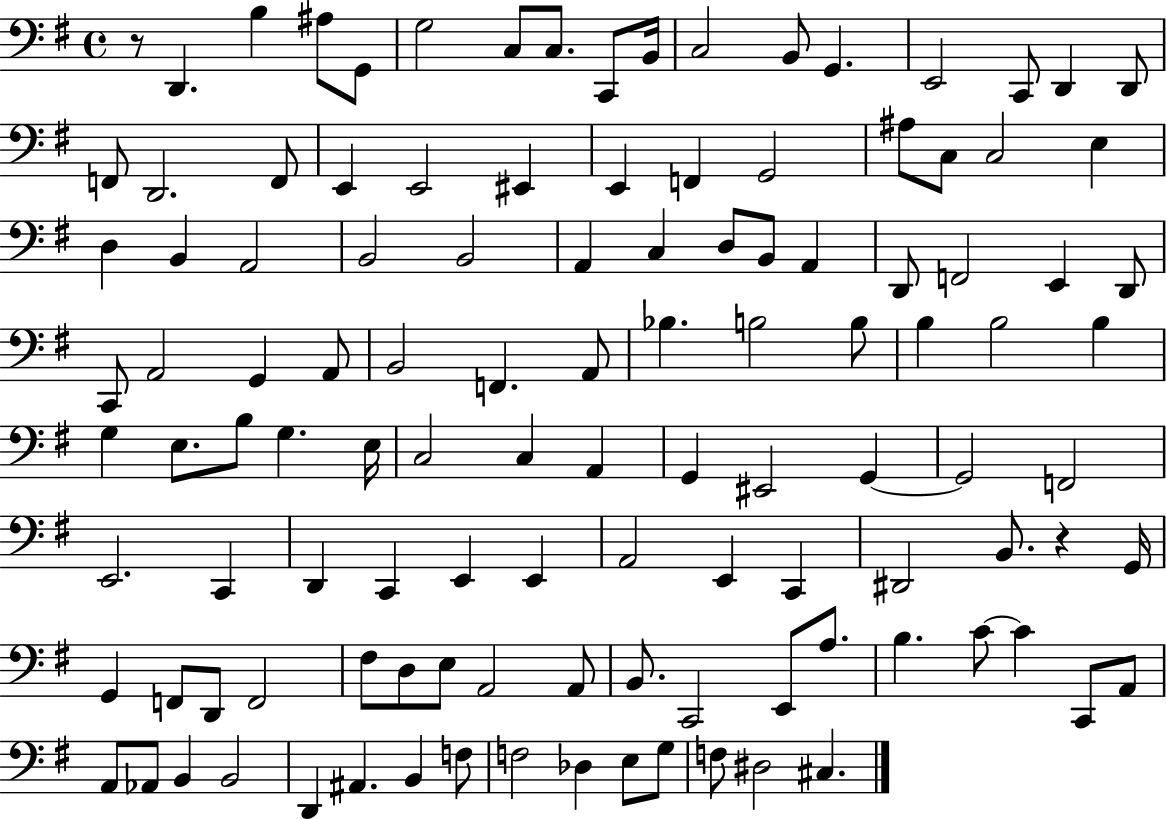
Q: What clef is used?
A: bass